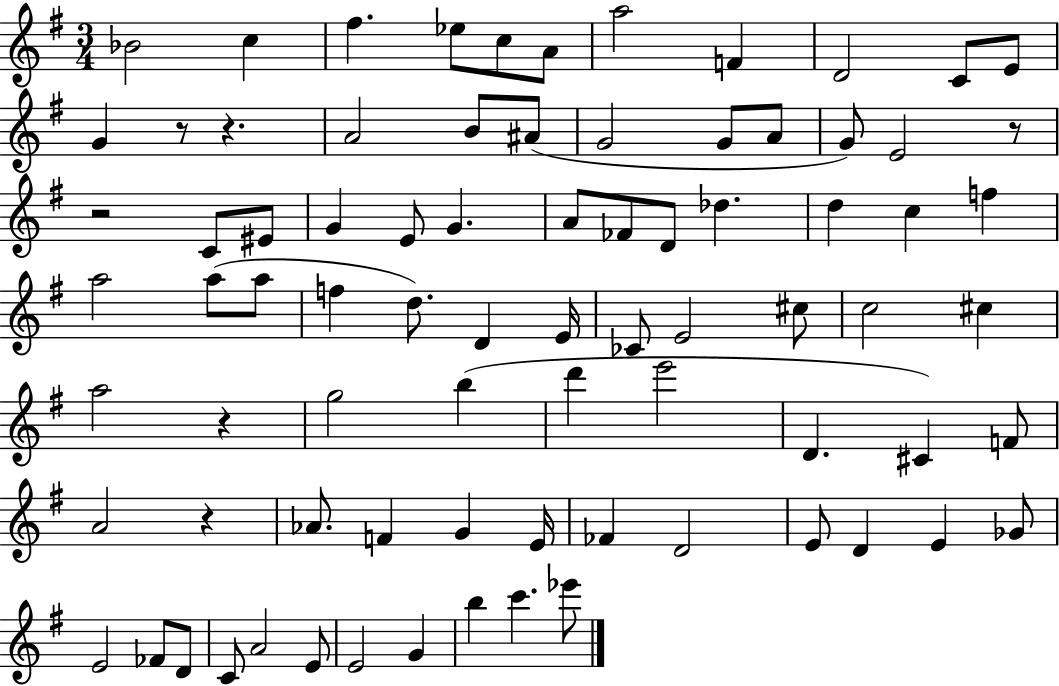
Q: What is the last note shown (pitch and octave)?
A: Eb6